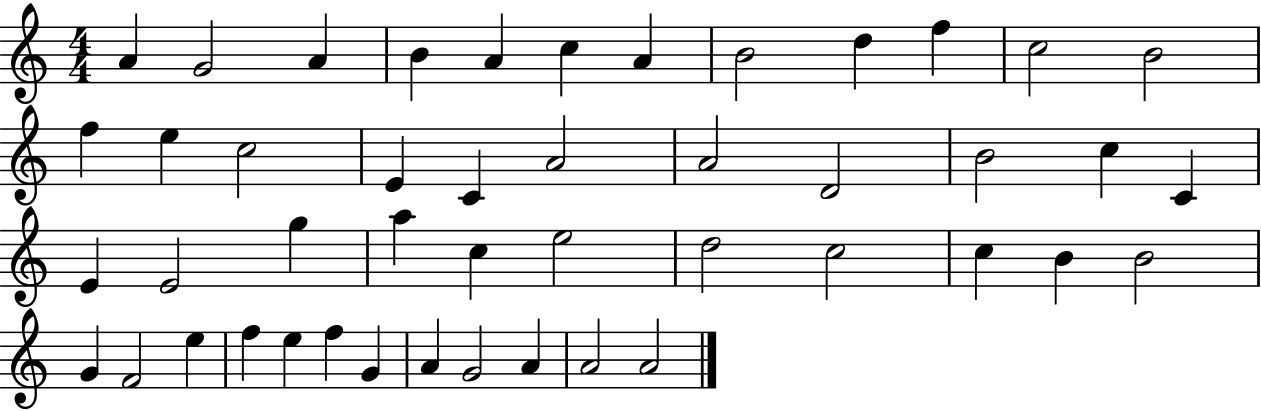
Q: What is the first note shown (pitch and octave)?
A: A4